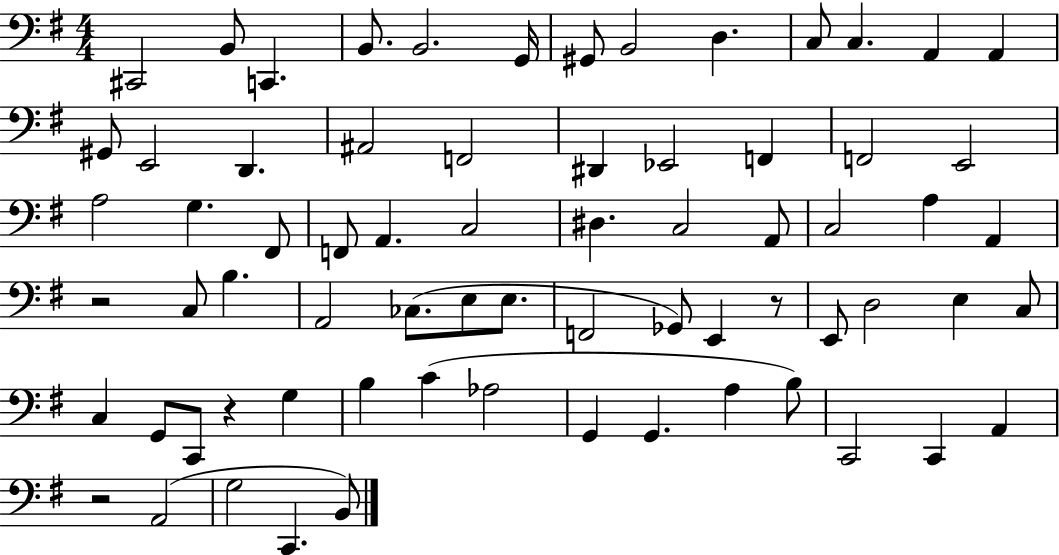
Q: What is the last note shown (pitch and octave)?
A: B2